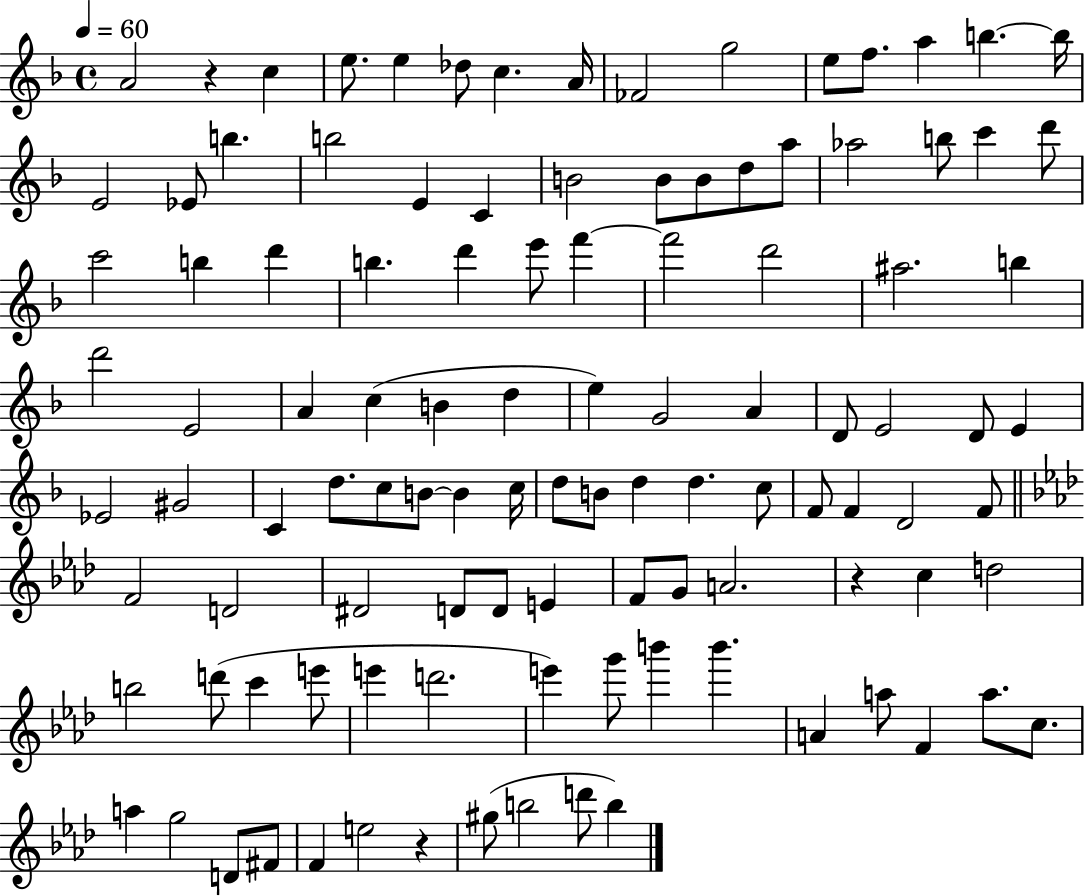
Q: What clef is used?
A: treble